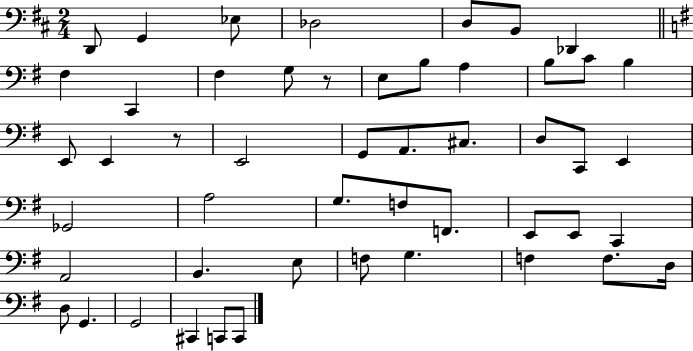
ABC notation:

X:1
T:
M:2/4
L:1/8
K:D clef=bass
D,, G,,2 _E, | _D,4 | D, B,, _D,,2 ||
K:G clef=bass
F,2 C,,2 | F,2 G, z | E, B, A,2 | B, C B,2 |
E,, E,,2 z | E,,4 | G,, A,,3/2 ^C,3/2 | D, C,, E,,2 |
_G,,4 | A,4 | G,3/2 =F, =F,,3/2 | E,, E,, C,,2 |
A,,4 | B,,3 E, | =F, G,3 | =F,2 =F,3/2 D,/2 |
D, G,,3 | G,,4 | ^C,,2 =C,, =C,, |]